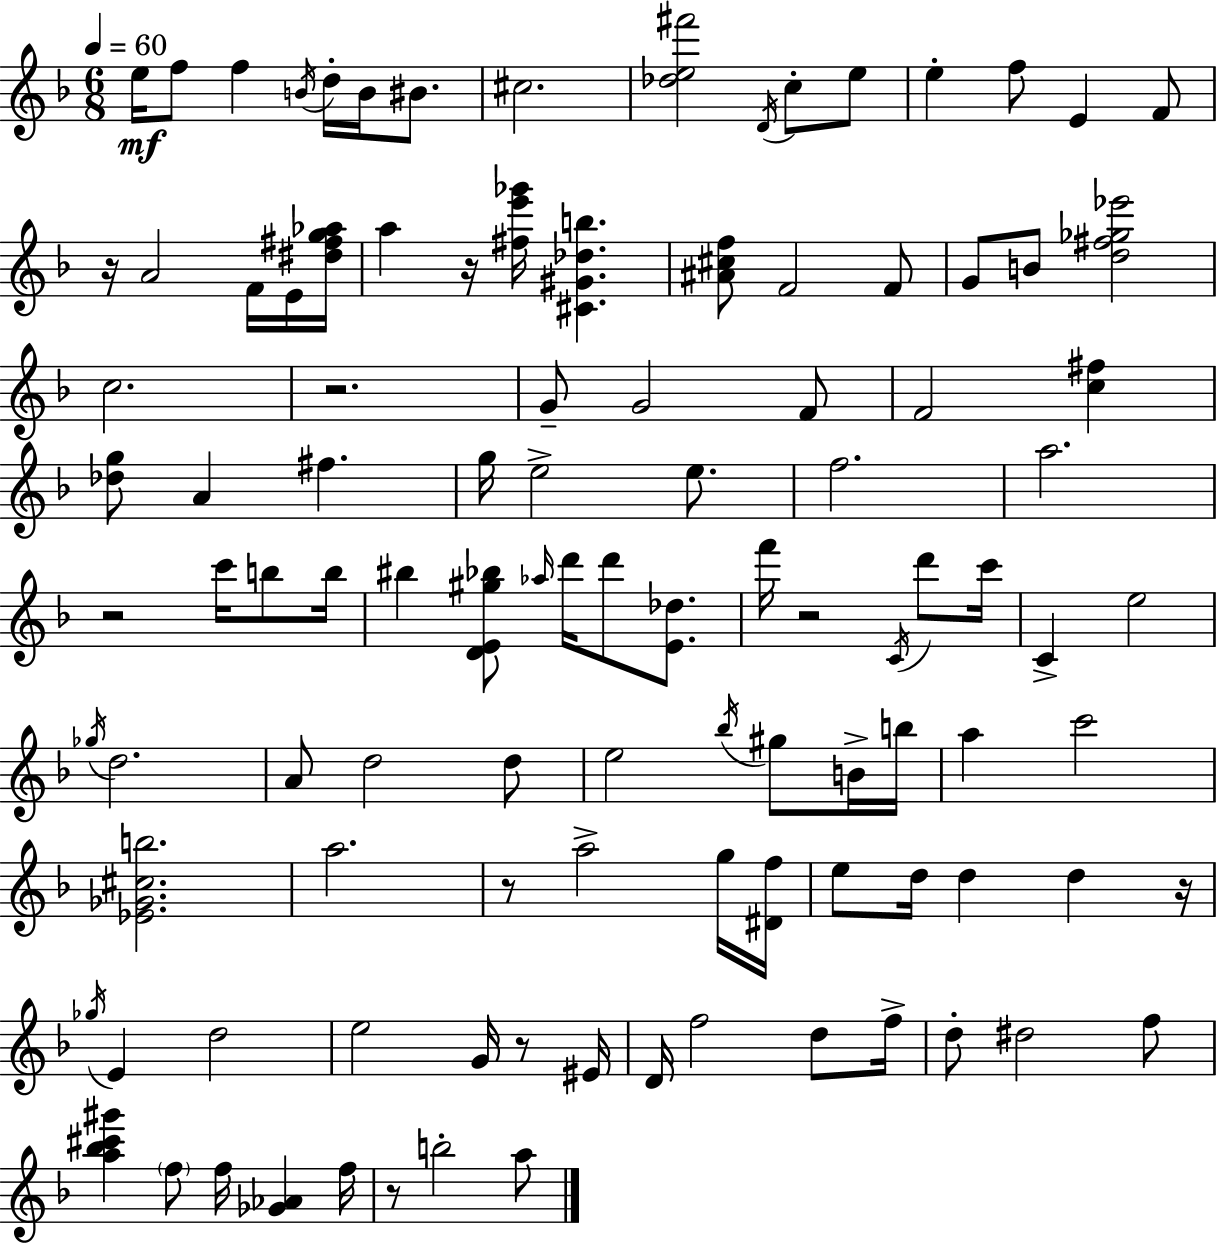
{
  \clef treble
  \numericTimeSignature
  \time 6/8
  \key d \minor
  \tempo 4 = 60
  e''16\mf f''8 f''4 \acciaccatura { b'16 } d''16-. b'16 bis'8. | cis''2. | <des'' e'' fis'''>2 \acciaccatura { d'16 } c''8-. e''8 | e''4-. f''8 e'4 f'8 | \break r16 a'2 f'16 e'16 <dis'' fis'' g'' aes''>16 | a''4 r16 <fis'' e''' ges'''>16 <cis' gis' des'' b''>4. | <ais' cis'' f''>8 f'2 f'8 | g'8 b'8 <d'' fis'' ges'' ees'''>2 | \break c''2. | r2. | g'8-- g'2 f'8 | f'2 <c'' fis''>4 | \break <des'' g''>8 a'4 fis''4. | g''16 e''2-> e''8. | f''2. | a''2. | \break r2 c'''16 b''8 b''16 | bis''4 <d' e' gis'' bes''>8 \grace { aes''16 } d'''16 d'''8 <e' des''>8. | f'''16 r2 \acciaccatura { c'16 } d'''8 c'''16 | c'4-> e''2 | \break \acciaccatura { ges''16 } d''2. | a'8 d''2 d''8 | e''2 \acciaccatura { bes''16 } gis''8 b'16-> b''16 | a''4 c'''2 | \break <ees' ges' cis'' b''>2. | a''2. | r8 a''2-> g''16 <dis' f''>16 | e''8 d''16 d''4 d''4 r16 | \break \acciaccatura { ges''16 } e'4 d''2 | e''2 g'16 r8 eis'16 | d'16 f''2 d''8 f''16-> | d''8-. dis''2 f''8 | \break <a'' bes'' cis''' gis'''>4 \parenthesize f''8 f''16 <ges' aes'>4 f''16 | r8 b''2-. a''8 | \bar "|."
}